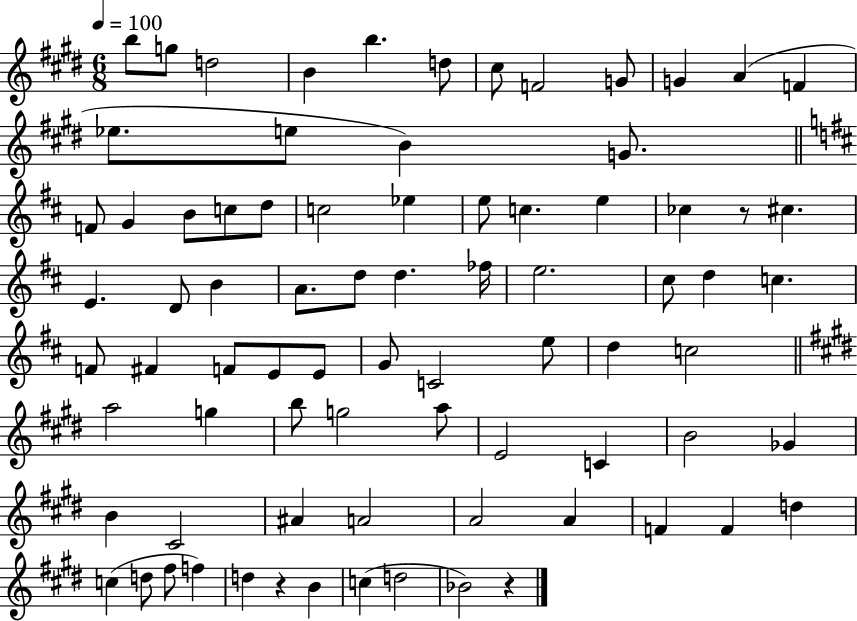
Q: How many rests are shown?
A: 3